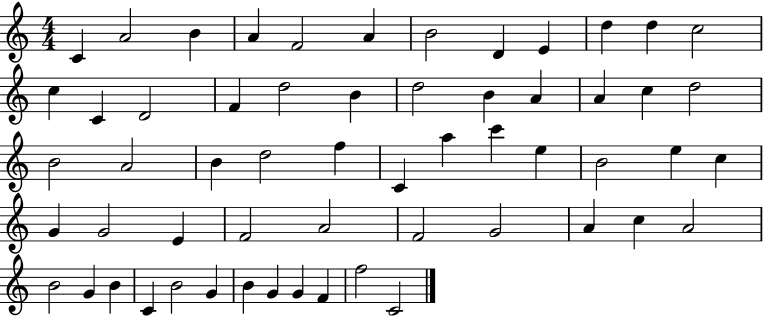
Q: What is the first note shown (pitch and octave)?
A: C4